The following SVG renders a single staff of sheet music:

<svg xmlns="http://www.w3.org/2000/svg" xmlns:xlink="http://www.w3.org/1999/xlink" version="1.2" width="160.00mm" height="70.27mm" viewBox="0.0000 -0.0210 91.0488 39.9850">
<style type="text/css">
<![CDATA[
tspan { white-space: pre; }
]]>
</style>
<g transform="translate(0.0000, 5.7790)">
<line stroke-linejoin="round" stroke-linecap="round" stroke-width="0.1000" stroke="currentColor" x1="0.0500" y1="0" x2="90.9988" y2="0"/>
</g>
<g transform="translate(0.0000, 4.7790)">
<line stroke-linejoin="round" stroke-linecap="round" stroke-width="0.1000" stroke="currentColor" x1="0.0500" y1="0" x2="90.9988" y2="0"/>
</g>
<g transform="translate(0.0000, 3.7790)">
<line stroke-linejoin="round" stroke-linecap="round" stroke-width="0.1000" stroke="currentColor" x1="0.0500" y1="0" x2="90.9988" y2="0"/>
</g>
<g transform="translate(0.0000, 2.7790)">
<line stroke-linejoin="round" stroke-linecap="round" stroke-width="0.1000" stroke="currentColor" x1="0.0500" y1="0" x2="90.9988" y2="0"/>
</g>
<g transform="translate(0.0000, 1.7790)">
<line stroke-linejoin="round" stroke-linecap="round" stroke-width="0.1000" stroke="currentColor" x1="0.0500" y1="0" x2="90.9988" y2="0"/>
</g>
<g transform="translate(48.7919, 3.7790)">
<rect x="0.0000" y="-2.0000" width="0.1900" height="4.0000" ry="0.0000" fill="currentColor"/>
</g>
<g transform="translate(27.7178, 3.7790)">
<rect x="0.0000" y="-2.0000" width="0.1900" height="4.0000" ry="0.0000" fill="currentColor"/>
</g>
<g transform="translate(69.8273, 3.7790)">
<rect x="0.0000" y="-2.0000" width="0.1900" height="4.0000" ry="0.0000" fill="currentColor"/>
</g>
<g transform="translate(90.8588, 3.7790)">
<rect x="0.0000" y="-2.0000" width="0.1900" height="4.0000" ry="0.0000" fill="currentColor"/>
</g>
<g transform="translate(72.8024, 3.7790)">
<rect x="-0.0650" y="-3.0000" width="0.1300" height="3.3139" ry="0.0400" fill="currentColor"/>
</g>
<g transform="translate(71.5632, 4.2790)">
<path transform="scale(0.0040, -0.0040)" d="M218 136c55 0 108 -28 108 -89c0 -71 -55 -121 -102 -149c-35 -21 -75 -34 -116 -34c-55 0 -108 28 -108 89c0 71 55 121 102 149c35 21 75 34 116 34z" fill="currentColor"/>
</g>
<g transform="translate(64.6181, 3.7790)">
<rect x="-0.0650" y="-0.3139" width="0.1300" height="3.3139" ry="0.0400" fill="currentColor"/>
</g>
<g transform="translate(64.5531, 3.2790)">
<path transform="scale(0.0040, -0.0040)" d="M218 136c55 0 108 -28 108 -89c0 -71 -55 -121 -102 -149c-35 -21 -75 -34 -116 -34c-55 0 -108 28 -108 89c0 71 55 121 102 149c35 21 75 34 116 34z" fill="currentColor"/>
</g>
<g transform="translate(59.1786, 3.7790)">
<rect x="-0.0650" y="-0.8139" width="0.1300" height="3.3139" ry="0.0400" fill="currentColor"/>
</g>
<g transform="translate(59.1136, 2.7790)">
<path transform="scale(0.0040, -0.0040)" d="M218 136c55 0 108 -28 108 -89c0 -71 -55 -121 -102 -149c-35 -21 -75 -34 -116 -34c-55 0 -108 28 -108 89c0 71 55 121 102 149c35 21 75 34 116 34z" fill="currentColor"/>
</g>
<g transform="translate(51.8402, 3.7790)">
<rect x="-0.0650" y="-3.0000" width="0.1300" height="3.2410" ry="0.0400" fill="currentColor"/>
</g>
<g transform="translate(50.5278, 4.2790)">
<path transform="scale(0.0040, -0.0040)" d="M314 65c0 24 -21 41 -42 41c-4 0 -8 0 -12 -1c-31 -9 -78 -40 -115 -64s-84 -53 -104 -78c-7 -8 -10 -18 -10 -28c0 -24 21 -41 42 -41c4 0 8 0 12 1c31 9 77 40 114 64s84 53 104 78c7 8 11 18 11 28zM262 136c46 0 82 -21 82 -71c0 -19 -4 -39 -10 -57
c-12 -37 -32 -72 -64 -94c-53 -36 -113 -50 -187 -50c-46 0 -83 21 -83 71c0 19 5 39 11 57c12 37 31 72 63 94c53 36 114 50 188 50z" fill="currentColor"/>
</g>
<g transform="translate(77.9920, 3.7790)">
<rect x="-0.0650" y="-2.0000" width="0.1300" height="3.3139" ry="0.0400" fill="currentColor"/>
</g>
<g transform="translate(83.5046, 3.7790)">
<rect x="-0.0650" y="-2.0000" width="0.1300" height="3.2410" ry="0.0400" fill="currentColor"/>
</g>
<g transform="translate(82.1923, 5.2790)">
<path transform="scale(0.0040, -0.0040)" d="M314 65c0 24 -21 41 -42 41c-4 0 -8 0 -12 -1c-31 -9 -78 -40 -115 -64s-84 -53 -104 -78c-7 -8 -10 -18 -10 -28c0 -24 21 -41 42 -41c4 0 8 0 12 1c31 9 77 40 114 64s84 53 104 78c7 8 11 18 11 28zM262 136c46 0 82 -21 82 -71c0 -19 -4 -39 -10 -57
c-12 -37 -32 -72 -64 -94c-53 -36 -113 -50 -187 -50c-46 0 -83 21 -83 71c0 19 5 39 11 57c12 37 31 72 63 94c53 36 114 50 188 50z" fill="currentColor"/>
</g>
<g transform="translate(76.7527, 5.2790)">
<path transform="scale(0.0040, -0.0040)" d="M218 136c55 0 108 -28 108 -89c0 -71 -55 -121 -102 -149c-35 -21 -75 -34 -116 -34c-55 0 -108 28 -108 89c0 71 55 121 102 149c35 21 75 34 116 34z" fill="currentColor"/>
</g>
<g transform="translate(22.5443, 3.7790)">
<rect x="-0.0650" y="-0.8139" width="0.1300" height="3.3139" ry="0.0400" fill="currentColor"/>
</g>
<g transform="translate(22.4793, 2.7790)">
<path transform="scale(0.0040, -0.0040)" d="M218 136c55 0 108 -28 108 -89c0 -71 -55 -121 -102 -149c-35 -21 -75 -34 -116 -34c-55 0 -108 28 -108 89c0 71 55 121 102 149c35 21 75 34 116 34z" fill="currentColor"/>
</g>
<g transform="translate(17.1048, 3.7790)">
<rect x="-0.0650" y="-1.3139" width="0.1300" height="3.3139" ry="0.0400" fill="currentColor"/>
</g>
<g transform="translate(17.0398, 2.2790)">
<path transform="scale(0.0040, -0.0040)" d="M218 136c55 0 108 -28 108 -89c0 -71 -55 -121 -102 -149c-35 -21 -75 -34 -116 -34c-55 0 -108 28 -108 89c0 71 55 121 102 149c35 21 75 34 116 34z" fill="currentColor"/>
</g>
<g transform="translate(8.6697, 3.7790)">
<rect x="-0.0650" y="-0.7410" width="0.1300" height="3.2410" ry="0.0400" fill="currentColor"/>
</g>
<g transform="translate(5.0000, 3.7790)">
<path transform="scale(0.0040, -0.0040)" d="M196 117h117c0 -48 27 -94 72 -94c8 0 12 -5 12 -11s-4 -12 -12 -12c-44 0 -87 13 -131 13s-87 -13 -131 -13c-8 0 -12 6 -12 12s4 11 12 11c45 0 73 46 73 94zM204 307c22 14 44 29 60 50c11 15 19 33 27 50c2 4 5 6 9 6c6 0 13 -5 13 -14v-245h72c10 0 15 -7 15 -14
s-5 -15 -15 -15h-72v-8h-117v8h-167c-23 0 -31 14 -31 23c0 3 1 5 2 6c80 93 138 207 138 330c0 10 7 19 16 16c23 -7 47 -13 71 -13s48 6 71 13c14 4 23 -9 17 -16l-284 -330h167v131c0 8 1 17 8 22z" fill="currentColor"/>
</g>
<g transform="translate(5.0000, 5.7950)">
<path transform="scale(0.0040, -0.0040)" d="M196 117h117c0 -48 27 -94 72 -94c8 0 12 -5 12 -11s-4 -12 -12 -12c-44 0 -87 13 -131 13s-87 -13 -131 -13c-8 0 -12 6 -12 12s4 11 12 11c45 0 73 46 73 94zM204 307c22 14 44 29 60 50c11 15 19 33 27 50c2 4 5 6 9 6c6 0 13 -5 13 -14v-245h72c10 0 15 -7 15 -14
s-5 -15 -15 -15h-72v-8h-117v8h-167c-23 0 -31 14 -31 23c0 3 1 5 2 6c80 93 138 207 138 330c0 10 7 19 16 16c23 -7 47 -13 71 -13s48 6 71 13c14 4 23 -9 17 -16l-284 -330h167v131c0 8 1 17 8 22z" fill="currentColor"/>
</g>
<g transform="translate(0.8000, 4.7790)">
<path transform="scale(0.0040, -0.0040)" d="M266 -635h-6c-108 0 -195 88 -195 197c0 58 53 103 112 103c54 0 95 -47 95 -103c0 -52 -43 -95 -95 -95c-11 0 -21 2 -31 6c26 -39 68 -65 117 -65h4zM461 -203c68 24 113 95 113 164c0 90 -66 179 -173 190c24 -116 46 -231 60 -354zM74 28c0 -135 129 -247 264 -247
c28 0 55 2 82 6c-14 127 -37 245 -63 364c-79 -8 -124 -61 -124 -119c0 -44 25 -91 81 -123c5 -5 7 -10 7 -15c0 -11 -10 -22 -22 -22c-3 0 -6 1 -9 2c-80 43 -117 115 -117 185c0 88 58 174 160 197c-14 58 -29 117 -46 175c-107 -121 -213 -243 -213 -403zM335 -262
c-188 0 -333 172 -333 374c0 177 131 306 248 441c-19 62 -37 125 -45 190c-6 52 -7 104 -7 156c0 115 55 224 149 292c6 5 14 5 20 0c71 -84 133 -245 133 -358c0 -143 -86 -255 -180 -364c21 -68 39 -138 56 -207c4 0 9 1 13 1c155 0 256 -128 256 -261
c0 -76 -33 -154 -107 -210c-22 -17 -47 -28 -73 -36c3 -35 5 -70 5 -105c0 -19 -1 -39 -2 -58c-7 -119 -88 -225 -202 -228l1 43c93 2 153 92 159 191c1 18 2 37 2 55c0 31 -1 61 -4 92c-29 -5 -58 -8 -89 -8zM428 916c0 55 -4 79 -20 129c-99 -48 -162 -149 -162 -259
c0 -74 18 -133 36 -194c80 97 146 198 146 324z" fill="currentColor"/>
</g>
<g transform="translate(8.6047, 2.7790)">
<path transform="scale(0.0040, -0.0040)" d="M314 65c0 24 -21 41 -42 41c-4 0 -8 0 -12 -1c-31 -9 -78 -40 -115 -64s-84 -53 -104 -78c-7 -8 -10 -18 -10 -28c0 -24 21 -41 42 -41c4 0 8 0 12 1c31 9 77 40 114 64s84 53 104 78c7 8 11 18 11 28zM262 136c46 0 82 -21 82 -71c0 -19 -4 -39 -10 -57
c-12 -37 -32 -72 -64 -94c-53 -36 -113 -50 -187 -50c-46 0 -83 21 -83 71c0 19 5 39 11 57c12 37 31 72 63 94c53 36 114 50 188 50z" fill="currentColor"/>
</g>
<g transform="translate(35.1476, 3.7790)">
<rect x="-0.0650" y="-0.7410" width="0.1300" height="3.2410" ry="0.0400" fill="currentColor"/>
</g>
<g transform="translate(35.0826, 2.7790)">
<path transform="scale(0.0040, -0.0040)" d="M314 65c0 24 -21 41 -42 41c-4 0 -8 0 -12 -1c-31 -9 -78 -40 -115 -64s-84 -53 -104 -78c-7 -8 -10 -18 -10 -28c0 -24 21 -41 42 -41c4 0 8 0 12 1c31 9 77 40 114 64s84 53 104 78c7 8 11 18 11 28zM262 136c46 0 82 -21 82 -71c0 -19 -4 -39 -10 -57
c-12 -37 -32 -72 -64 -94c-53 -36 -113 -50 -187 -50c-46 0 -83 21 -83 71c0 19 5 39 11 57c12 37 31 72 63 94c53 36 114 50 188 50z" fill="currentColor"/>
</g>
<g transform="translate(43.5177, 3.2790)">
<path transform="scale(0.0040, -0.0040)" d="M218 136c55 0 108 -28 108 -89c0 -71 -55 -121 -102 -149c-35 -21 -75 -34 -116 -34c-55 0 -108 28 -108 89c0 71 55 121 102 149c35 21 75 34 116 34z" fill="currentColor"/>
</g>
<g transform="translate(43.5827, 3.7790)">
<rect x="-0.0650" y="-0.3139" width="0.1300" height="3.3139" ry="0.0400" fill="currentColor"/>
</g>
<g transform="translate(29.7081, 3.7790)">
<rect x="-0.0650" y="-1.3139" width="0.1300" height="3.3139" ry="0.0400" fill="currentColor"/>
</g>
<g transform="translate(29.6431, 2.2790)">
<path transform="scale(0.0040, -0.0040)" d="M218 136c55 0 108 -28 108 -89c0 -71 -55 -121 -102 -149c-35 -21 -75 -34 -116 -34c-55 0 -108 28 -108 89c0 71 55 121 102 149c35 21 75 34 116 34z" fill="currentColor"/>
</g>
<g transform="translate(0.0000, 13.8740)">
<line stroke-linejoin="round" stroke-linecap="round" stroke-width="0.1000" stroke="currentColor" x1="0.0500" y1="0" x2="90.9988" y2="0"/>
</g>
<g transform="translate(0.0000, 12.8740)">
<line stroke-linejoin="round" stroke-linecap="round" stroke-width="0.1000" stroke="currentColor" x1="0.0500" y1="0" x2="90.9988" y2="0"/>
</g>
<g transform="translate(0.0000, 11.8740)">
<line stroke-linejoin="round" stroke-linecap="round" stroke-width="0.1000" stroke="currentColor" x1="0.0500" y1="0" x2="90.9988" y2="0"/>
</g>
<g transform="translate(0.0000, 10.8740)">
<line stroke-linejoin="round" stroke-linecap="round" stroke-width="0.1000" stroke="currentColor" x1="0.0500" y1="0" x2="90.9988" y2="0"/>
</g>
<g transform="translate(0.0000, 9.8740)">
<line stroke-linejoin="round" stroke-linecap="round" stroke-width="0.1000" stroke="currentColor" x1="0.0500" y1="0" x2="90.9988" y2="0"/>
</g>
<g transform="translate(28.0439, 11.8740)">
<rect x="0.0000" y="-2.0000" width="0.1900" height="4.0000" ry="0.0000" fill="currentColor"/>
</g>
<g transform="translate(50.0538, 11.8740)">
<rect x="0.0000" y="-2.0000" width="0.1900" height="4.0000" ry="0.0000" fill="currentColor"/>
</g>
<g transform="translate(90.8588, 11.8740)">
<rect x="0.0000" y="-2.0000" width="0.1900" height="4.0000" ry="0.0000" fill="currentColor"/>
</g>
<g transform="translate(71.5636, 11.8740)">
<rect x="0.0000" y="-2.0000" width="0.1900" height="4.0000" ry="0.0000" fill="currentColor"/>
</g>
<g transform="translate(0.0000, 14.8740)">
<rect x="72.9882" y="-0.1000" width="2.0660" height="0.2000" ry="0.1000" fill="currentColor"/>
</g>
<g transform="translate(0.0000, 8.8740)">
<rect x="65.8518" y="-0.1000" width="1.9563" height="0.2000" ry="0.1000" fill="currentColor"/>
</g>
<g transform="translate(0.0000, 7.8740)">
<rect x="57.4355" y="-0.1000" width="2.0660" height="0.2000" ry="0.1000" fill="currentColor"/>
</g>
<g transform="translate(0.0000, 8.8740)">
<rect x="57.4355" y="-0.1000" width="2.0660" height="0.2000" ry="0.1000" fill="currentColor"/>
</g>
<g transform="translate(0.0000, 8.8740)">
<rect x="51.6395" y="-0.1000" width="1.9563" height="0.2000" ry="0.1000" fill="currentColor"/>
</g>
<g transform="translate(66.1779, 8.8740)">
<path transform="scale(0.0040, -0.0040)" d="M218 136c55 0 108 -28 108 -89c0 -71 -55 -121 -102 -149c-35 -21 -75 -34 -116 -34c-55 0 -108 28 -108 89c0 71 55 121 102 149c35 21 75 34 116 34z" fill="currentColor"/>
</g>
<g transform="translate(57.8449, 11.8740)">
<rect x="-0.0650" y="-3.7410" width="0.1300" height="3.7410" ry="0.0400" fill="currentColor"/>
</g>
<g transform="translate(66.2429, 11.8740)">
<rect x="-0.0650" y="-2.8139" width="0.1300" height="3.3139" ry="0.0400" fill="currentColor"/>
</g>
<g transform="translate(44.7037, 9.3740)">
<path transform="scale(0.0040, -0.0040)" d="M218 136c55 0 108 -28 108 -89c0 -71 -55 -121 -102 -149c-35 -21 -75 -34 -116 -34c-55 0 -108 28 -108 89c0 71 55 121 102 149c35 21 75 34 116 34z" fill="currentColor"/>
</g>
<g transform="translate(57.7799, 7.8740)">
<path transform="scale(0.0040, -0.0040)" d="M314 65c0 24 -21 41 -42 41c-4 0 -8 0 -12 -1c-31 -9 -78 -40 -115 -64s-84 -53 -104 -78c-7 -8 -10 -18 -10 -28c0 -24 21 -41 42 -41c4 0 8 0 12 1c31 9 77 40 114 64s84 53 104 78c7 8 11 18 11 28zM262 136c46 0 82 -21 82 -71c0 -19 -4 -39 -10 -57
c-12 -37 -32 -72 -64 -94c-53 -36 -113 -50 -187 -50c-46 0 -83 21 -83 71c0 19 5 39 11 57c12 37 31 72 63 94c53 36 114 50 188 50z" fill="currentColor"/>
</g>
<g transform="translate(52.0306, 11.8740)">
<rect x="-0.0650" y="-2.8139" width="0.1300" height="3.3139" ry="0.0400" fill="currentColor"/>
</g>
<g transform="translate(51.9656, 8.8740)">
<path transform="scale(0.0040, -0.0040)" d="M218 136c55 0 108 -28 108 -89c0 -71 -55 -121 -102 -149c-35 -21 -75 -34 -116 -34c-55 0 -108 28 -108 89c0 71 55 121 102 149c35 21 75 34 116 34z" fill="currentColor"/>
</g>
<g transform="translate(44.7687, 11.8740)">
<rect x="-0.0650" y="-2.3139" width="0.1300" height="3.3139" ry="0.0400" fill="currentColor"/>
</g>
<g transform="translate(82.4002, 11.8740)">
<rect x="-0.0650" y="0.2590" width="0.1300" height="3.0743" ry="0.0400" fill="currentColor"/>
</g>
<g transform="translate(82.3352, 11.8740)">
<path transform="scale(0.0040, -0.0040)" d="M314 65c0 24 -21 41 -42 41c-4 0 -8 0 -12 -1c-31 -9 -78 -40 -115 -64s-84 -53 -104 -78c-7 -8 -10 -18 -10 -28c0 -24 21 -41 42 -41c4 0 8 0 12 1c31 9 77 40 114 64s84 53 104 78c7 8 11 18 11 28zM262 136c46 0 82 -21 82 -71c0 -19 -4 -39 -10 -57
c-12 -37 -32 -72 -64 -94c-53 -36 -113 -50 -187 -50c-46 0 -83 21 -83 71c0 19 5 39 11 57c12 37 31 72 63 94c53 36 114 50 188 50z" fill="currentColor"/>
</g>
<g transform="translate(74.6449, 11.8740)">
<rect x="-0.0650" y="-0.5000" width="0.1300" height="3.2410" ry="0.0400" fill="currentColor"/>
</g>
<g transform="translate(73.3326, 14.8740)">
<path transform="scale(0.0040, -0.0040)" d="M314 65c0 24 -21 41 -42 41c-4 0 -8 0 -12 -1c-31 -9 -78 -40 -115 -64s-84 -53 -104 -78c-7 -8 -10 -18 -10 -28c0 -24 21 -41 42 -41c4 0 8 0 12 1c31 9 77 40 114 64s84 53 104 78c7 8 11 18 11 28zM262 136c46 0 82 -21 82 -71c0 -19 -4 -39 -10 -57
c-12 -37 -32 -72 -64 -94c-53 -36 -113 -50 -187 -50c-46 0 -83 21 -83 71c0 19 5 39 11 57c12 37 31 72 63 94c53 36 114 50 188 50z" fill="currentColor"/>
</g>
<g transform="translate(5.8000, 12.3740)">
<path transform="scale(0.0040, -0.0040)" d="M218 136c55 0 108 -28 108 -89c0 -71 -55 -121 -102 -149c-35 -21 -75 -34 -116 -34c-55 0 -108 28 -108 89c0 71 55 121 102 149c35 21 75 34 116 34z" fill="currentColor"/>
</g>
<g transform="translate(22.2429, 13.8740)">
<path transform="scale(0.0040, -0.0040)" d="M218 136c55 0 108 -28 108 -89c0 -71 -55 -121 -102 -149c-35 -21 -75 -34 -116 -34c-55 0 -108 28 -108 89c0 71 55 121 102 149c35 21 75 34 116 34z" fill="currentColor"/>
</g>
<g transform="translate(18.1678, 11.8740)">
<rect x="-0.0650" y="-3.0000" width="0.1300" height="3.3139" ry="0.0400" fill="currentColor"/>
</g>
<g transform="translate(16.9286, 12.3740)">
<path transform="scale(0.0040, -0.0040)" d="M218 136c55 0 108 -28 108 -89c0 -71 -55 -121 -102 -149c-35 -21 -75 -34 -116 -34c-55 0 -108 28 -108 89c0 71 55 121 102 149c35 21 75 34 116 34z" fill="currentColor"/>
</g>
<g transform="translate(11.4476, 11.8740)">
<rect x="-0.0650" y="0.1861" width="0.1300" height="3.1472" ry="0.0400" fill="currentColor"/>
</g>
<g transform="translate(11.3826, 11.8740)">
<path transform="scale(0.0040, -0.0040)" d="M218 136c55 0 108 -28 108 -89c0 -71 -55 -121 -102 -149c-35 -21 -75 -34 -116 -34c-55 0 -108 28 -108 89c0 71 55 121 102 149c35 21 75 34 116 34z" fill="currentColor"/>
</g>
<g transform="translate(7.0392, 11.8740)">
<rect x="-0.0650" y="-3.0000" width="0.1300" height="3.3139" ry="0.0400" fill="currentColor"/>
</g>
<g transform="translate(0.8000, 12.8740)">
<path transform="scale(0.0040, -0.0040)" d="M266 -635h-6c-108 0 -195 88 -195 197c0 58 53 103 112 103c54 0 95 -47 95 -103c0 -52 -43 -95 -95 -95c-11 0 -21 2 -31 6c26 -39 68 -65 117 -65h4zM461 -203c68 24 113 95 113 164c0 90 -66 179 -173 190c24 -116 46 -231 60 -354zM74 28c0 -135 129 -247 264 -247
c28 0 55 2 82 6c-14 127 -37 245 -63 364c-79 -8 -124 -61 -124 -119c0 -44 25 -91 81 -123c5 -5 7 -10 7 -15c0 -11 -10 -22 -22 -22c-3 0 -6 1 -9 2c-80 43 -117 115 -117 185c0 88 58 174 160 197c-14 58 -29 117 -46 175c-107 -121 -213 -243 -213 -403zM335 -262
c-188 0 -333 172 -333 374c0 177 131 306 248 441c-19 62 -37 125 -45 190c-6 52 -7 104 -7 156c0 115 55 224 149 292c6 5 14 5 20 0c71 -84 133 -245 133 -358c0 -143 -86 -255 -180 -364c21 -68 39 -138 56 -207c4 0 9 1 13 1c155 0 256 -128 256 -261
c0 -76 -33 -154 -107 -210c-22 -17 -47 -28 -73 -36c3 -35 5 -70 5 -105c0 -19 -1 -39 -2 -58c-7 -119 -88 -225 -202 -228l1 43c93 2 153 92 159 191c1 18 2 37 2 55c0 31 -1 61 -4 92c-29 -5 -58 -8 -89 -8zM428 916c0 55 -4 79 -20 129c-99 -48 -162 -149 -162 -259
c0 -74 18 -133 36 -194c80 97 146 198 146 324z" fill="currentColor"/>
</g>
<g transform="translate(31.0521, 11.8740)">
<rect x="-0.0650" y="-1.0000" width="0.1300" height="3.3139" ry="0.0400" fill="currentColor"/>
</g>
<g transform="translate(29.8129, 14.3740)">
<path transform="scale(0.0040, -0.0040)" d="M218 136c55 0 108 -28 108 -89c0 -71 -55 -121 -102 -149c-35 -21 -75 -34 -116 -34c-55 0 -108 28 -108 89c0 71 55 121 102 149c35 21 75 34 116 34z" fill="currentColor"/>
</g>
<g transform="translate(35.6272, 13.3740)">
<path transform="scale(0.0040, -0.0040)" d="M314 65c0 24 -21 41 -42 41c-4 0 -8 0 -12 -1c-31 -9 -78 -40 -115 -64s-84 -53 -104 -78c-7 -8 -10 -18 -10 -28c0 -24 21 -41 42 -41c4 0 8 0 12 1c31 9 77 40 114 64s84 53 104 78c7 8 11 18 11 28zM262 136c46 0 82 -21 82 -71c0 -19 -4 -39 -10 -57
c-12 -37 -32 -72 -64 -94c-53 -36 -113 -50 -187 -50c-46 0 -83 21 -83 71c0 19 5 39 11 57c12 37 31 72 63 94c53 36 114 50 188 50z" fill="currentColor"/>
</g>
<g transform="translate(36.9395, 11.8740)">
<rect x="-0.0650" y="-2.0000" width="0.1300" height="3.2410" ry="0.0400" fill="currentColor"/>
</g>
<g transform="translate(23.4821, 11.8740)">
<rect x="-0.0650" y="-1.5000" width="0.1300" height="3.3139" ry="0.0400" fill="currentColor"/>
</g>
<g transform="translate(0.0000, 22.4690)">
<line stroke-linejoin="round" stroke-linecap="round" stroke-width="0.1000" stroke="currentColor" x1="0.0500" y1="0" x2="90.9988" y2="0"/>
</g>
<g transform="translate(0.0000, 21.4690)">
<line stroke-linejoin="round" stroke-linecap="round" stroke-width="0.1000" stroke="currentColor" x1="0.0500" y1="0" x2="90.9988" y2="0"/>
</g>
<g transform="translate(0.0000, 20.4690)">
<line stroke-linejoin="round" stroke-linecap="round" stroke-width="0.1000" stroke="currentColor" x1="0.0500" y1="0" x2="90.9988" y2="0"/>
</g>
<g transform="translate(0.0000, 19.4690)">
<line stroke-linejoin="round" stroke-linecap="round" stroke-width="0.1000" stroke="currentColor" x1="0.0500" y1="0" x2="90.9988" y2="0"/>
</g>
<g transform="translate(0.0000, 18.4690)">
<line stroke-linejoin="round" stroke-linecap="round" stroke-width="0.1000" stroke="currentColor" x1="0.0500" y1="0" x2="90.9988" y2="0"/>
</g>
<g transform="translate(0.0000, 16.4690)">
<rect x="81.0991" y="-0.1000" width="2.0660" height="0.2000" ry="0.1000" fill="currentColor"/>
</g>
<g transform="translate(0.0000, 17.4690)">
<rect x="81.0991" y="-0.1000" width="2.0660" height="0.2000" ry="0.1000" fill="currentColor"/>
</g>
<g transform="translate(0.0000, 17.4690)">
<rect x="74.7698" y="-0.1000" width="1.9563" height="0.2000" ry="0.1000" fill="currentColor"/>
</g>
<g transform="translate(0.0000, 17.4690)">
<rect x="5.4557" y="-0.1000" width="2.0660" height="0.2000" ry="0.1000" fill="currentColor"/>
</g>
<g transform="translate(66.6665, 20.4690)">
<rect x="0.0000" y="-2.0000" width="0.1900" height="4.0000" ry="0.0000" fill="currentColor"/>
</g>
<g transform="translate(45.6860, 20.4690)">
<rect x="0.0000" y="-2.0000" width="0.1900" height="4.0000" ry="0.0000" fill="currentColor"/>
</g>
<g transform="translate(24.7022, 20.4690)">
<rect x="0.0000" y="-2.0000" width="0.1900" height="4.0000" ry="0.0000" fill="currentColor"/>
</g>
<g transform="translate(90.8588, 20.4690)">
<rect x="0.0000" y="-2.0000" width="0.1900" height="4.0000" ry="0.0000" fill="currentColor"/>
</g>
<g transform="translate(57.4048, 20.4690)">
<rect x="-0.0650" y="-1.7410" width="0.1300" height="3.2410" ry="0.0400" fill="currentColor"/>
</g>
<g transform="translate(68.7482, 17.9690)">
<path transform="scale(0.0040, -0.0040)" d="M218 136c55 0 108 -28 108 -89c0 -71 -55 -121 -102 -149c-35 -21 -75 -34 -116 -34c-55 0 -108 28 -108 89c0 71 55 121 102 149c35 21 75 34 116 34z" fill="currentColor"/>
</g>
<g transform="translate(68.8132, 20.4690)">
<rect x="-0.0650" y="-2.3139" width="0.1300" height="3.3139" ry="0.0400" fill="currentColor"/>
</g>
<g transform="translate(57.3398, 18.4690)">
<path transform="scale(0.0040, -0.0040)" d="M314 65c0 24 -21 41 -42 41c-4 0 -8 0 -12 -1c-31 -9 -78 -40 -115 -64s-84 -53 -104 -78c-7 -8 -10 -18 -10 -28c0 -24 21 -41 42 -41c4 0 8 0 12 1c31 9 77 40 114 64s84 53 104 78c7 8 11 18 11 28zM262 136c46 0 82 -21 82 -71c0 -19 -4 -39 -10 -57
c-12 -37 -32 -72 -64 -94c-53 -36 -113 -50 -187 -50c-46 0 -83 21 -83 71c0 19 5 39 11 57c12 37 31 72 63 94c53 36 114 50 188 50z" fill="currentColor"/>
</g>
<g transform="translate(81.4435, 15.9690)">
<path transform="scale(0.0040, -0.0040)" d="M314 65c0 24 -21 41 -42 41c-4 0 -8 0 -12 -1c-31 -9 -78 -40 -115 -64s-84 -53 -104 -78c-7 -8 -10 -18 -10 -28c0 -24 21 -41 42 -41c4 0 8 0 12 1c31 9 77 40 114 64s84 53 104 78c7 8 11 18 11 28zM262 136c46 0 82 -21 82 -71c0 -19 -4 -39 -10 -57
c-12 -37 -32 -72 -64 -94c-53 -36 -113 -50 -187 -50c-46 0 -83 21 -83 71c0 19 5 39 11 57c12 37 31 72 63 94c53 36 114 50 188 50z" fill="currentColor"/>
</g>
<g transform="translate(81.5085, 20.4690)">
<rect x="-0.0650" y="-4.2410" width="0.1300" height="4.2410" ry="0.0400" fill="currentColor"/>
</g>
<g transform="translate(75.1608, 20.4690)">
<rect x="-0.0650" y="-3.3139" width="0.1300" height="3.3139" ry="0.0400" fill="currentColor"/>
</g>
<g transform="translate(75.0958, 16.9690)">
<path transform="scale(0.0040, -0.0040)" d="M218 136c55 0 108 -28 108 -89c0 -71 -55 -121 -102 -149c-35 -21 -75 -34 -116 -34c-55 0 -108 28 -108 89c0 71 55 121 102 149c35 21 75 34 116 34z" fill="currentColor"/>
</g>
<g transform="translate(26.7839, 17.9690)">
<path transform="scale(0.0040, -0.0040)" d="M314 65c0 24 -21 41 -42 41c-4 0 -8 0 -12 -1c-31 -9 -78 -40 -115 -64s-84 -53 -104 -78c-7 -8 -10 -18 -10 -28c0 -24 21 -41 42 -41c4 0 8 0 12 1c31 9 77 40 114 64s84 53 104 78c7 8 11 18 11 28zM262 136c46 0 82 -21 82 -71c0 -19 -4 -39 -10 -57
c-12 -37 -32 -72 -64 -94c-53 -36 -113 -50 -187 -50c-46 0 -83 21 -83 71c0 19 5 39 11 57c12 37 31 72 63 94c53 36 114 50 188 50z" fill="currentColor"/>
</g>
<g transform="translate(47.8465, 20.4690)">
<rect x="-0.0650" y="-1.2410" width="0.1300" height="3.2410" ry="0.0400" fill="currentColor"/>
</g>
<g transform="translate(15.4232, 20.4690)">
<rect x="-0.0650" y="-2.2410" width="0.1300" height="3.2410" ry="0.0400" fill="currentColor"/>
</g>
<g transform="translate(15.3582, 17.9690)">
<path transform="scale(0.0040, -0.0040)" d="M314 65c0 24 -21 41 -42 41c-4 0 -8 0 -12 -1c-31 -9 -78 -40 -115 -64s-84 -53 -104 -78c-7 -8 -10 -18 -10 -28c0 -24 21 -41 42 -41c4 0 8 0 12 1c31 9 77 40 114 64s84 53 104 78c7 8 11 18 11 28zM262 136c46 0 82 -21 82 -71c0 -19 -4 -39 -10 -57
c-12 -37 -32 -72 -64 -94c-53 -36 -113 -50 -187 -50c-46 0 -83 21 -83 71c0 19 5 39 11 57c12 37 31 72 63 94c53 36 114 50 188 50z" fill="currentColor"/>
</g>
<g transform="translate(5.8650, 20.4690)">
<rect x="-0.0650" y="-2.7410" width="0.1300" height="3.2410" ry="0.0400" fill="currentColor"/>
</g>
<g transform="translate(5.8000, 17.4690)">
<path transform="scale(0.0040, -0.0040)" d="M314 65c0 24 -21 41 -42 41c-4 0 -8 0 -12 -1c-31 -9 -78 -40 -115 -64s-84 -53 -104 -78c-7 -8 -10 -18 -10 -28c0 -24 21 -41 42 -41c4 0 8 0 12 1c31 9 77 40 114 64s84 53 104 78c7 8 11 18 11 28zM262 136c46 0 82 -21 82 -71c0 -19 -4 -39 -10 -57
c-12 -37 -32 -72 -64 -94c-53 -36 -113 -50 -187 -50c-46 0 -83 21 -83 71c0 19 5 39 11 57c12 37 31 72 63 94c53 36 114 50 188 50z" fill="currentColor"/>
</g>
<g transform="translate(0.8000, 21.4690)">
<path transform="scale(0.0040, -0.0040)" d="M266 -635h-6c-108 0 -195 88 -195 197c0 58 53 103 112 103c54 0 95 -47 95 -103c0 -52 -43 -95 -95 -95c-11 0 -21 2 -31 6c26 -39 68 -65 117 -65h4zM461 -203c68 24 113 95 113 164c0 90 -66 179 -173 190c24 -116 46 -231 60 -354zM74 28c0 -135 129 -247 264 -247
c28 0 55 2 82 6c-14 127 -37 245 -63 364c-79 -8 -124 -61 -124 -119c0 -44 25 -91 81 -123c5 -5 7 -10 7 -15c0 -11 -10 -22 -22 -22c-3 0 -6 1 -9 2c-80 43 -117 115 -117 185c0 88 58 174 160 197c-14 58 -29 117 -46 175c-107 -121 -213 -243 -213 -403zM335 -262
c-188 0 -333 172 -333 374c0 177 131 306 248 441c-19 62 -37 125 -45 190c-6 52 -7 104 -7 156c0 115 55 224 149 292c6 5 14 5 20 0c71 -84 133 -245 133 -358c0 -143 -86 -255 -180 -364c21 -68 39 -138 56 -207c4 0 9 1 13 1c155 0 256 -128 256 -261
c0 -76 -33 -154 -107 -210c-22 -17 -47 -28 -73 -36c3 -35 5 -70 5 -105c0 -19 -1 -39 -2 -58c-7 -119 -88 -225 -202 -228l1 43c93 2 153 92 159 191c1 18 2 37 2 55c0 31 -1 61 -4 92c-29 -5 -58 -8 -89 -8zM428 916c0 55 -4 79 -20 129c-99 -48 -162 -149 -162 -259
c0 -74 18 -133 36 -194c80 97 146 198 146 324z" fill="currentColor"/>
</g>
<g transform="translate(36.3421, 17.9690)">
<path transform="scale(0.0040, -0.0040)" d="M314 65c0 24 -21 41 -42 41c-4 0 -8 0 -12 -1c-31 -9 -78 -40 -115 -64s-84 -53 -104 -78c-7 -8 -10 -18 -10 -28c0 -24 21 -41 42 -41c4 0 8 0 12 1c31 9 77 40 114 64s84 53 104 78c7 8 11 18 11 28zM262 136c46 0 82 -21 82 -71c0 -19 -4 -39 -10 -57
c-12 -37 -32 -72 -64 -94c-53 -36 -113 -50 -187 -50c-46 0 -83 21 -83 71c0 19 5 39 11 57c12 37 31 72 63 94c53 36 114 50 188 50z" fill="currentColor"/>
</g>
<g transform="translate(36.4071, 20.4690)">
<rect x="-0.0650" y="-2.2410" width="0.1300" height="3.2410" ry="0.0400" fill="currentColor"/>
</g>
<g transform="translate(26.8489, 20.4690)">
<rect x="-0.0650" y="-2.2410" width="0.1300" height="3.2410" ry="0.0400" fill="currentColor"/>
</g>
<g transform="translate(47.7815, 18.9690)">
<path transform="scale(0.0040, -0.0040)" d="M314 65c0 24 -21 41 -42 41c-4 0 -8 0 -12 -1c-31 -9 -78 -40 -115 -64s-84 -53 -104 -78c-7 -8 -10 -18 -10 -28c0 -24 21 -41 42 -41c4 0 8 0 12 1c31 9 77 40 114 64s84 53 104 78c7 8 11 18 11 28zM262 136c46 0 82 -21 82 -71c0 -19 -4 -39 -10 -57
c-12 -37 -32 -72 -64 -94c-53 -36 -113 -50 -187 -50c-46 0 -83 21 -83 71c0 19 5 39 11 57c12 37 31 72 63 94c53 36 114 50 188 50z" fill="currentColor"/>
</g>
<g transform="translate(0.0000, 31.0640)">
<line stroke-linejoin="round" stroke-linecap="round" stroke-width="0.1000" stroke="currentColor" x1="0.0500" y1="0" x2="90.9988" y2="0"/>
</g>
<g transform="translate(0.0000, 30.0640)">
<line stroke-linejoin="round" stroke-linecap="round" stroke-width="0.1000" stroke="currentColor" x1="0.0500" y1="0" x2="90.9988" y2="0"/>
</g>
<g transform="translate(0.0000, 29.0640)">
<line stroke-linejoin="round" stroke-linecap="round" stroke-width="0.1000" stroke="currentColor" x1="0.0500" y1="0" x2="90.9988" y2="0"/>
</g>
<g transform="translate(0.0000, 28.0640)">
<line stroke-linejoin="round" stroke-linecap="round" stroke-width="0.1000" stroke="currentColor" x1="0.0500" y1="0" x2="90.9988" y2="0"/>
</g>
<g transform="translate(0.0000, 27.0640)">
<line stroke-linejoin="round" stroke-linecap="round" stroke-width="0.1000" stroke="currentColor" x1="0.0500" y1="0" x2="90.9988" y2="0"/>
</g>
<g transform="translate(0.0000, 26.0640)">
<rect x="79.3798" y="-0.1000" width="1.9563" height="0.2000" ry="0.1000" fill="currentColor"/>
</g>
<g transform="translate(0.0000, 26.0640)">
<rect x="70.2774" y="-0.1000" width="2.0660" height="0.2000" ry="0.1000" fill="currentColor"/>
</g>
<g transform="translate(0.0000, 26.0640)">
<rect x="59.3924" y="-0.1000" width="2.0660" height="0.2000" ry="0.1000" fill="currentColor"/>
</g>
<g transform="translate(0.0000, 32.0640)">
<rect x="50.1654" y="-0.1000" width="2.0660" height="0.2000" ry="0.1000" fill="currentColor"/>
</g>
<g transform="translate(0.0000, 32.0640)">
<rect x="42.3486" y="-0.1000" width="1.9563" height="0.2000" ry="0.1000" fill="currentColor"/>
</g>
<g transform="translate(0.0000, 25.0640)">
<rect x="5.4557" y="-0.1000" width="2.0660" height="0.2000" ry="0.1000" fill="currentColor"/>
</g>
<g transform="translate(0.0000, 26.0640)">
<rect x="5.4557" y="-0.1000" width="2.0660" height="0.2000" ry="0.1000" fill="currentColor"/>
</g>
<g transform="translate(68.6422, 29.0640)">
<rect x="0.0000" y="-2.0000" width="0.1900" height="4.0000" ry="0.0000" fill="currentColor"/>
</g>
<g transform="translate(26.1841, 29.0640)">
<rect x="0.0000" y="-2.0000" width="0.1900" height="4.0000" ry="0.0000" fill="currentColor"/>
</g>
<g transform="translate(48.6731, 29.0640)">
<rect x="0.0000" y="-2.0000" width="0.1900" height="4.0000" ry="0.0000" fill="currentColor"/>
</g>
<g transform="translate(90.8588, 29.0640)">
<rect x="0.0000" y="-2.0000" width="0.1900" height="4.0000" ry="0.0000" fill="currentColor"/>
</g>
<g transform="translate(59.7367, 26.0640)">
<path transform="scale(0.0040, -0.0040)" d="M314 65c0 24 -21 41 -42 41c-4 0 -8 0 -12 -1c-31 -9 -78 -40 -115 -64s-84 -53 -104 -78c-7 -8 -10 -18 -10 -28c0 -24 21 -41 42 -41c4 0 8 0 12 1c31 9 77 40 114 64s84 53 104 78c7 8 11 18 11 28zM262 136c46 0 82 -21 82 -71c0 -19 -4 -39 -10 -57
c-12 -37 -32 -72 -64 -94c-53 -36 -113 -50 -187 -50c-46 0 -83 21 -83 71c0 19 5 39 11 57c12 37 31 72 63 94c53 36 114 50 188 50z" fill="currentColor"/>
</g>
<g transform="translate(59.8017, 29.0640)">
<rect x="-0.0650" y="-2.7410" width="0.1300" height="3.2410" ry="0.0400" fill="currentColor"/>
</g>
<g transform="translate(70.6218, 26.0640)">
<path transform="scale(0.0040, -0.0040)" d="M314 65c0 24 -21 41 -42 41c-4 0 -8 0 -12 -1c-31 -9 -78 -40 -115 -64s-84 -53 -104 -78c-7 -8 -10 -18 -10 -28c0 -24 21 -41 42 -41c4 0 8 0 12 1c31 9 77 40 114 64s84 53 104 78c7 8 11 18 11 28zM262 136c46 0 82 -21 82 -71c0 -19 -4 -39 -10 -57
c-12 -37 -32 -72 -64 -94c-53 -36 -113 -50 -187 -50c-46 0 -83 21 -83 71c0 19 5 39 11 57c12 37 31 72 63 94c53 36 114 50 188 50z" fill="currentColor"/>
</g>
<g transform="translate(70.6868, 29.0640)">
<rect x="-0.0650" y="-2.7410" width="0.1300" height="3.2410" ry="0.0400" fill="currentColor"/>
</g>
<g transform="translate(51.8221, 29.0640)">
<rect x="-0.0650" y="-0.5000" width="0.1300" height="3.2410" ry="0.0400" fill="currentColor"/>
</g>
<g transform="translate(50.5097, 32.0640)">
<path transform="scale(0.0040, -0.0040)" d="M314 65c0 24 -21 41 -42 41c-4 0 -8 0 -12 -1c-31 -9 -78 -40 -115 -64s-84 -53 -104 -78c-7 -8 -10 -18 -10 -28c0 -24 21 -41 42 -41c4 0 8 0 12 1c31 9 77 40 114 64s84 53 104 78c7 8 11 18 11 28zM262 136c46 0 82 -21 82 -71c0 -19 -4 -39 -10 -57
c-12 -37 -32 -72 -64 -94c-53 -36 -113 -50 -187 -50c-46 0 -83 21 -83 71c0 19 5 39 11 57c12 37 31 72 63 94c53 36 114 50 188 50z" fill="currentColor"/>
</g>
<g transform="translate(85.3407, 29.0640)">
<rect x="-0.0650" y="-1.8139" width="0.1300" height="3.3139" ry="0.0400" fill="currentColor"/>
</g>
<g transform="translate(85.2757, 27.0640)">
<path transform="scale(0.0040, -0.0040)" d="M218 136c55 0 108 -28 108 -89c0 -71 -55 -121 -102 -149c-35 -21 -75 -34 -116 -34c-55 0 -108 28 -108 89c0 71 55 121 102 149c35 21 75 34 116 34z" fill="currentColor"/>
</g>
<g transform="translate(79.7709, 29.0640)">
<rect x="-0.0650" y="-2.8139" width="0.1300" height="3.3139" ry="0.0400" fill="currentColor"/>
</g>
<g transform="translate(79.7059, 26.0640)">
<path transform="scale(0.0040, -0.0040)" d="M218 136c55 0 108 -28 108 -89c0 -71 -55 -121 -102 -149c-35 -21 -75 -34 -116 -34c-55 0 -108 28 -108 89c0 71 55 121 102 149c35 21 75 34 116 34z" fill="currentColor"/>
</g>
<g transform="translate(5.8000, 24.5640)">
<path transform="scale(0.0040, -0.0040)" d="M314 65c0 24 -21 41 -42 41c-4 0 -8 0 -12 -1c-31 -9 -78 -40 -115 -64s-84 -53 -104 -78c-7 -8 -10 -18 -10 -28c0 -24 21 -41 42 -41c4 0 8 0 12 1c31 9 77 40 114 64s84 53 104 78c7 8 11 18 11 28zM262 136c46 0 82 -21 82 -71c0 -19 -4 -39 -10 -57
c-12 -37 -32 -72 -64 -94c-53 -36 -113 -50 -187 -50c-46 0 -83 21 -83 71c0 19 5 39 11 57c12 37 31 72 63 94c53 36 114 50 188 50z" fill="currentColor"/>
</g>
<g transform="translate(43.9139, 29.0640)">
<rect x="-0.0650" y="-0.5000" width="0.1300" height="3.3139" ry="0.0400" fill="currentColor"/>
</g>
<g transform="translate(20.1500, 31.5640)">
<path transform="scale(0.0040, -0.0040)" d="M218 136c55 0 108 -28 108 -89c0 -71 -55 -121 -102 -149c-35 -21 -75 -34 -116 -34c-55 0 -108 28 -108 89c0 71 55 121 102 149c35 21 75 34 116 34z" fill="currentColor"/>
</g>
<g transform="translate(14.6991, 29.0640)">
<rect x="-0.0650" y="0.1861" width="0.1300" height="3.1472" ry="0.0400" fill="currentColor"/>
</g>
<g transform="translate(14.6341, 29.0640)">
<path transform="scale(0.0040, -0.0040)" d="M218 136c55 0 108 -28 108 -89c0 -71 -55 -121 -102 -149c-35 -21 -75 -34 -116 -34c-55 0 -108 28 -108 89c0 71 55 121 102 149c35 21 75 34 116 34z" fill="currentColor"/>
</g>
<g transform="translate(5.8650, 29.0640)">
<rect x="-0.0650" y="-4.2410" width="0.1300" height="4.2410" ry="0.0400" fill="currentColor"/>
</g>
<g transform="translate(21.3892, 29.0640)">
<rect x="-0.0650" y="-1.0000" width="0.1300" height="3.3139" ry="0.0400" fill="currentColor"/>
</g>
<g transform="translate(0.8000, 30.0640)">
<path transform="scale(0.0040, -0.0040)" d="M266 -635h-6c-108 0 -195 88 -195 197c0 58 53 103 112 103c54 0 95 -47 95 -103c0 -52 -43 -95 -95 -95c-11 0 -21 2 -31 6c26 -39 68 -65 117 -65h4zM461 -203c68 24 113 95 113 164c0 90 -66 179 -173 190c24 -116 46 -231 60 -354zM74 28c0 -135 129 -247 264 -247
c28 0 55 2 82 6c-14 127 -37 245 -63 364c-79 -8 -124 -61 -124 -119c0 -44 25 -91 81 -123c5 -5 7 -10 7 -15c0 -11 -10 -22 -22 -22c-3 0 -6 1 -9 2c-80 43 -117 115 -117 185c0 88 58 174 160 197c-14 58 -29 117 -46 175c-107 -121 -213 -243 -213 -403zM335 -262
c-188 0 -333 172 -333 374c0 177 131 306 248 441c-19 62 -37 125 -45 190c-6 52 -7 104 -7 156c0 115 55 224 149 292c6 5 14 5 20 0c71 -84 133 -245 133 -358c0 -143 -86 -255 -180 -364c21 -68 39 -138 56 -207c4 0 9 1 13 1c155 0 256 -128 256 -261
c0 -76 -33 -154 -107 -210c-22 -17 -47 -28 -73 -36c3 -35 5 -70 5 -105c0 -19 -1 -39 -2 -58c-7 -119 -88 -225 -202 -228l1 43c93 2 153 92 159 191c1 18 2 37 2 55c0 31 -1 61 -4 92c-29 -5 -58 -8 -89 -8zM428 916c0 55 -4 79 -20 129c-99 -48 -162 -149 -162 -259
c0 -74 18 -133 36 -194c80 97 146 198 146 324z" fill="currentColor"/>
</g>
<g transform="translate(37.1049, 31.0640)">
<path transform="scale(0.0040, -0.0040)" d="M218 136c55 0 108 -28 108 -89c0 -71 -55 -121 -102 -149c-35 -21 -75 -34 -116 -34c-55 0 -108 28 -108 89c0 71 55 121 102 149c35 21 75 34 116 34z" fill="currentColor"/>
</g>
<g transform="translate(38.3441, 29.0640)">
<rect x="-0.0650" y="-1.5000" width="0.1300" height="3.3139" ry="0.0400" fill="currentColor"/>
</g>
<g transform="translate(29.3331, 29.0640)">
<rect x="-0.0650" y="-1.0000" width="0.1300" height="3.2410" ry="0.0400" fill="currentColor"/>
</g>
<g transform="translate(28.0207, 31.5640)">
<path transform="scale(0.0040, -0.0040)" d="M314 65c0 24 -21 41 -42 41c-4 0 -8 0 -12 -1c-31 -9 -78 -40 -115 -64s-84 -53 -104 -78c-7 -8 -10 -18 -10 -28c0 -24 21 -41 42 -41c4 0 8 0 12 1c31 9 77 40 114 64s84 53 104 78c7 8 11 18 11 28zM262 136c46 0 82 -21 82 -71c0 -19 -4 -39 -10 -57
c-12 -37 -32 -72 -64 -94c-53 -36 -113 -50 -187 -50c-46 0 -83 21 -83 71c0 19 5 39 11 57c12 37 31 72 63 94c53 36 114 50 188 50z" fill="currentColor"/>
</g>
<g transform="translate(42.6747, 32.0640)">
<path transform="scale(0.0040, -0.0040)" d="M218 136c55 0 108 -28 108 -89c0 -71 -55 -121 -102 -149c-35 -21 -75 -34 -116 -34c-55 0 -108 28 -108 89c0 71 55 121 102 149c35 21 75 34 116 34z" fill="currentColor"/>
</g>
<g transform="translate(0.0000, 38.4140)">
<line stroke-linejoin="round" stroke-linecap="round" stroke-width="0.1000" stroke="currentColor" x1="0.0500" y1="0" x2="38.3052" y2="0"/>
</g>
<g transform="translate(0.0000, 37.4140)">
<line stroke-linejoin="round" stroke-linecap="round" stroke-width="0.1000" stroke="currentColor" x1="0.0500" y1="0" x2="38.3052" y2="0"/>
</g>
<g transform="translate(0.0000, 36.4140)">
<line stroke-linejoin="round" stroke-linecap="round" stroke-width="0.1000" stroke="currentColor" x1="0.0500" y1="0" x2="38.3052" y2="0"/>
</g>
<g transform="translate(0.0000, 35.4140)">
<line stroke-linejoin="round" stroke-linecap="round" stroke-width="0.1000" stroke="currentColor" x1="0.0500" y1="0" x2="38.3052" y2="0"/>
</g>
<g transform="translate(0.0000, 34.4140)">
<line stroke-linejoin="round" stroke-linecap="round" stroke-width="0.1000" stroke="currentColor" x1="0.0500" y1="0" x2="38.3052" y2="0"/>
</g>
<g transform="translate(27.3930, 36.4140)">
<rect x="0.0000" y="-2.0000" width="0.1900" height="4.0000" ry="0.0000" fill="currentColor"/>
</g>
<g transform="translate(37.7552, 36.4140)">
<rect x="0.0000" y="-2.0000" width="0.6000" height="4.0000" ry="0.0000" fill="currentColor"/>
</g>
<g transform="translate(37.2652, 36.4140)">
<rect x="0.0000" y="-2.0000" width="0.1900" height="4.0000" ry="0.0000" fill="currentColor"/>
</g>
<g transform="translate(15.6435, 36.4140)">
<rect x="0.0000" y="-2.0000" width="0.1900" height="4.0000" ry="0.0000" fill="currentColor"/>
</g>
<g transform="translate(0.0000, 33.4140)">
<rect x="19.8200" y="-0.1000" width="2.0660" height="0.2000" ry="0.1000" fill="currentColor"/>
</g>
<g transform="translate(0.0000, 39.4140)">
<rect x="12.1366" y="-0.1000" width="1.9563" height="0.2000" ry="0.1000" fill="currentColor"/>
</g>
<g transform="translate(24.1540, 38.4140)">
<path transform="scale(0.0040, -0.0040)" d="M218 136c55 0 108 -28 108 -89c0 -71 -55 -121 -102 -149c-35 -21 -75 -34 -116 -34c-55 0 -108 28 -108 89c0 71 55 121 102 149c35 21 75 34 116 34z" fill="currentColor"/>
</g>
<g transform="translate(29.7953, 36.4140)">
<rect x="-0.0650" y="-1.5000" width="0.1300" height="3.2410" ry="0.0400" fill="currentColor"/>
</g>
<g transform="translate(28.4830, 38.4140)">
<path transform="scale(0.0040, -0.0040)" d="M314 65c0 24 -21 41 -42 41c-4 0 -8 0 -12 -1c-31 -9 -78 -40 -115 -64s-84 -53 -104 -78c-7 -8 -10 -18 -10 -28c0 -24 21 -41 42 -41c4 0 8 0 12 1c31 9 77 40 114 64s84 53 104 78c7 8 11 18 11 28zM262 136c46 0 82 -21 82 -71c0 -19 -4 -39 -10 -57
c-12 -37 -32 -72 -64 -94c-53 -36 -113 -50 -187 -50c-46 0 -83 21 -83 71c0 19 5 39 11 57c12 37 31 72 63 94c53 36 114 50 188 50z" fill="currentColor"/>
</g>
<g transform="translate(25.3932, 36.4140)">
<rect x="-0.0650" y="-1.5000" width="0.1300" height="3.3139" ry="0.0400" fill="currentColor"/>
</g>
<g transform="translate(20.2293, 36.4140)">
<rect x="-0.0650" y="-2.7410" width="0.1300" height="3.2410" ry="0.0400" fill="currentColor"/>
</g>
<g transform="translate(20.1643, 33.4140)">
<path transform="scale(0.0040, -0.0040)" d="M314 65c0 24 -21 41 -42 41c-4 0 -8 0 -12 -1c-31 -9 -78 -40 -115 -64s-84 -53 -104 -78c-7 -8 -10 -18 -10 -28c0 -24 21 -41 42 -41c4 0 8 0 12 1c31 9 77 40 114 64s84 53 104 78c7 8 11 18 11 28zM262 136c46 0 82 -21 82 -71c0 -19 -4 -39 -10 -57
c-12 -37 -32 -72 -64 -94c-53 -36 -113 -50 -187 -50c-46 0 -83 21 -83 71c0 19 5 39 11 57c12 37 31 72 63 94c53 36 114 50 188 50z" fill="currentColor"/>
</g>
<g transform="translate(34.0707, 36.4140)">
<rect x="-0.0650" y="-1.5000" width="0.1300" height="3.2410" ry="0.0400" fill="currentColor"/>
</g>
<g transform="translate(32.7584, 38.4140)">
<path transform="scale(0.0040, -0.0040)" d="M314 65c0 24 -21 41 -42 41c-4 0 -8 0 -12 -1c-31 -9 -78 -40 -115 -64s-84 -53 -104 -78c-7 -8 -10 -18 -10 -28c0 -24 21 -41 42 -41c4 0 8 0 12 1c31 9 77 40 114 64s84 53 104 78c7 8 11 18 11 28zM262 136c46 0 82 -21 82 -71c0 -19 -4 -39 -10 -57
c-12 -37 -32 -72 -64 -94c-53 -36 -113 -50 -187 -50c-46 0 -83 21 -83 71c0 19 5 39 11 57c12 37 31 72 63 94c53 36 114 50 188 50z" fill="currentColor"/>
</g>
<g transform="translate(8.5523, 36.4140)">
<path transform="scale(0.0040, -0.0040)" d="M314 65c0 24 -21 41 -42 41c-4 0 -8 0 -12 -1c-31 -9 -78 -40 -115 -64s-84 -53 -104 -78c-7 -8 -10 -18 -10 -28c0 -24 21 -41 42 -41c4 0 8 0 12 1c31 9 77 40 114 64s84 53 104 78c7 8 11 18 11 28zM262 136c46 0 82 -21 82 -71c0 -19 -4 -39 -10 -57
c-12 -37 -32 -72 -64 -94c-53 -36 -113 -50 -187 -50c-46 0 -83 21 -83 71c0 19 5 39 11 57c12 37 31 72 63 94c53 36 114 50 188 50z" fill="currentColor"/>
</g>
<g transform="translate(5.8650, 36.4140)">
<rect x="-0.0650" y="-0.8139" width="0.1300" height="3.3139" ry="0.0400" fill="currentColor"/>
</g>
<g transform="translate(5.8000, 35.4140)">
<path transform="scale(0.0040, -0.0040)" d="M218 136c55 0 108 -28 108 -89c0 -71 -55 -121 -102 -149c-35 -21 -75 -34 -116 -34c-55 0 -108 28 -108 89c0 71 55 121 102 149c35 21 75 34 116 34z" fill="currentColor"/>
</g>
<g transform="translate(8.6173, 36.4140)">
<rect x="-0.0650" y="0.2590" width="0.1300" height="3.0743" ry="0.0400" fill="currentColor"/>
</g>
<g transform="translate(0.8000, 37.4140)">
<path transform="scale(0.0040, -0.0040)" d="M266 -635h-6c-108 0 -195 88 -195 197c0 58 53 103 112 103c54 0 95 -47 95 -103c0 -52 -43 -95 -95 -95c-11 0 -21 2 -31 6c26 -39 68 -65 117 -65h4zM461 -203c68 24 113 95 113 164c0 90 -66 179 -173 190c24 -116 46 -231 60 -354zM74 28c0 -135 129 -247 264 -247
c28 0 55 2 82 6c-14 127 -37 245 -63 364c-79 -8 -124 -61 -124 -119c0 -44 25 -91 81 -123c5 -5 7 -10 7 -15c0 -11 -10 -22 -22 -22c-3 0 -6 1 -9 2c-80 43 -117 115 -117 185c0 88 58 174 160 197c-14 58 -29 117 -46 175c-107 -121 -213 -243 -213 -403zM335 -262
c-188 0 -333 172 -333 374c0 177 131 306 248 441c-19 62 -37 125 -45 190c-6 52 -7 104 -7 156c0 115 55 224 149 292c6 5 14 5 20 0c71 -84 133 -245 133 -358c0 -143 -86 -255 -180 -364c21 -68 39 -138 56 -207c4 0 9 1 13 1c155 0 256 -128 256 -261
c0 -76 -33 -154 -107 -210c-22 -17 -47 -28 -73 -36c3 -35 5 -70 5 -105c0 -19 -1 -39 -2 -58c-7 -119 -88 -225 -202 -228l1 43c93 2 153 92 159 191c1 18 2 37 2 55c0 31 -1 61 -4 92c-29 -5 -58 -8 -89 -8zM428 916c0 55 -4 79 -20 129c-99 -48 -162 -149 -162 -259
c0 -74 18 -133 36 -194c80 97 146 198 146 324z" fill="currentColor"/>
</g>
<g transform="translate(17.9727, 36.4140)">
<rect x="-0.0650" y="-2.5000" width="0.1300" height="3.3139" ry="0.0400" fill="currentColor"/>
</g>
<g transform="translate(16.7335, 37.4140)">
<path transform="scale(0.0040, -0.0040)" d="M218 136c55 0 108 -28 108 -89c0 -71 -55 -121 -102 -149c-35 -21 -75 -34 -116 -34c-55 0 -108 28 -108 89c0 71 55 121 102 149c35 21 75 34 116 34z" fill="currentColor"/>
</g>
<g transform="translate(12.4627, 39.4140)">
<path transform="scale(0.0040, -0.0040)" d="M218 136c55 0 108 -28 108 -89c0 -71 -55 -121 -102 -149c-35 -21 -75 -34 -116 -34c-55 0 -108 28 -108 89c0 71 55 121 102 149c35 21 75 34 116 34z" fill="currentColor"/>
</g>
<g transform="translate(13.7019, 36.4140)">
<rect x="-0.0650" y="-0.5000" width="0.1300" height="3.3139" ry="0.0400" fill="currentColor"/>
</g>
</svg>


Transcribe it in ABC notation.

X:1
T:
M:4/4
L:1/8
K:C
d4 e2 d2 | e2 d4 c2 | A4 d2 c2 | A2 F2 F4 |
A2 B2 A2 E2 | D2 F4 g2 | a2 c'4 a2 | C4 B4 |
a4 g4 | g4 g4 | e4 f4 | g2 b2 d'4 |
d'4 B2 D2 | D4 E2 C2 | C4 a4 | a4 a2 f2 |
d2 B4 C2 | G2 a4 E2 | E4 E4 |]